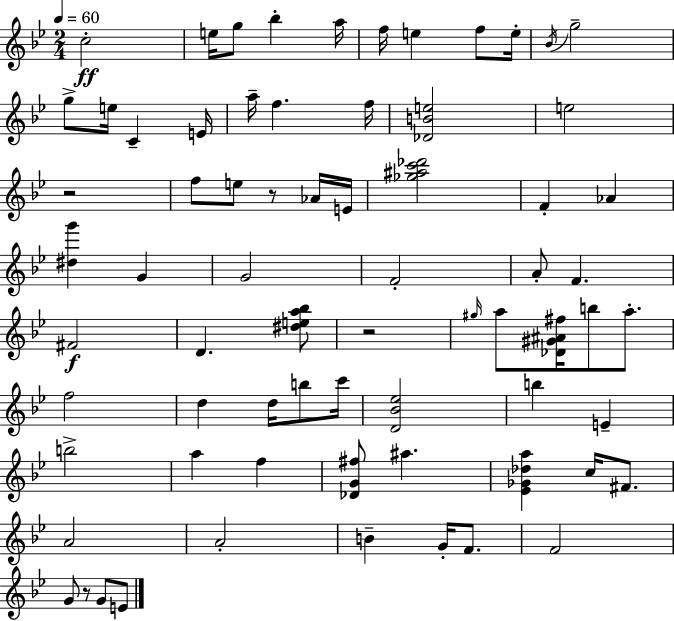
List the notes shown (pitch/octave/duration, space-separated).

C5/h E5/s G5/e Bb5/q A5/s F5/s E5/q F5/e E5/s {Bb4/s} G5/h G5/e E5/s C4/q E4/s A5/s F5/q. F5/s [Db4,B4,E5]/h E5/h R/h F5/e E5/e R/e Ab4/s E4/s [Gb5,A#5,C6,Db6]/h F4/q Ab4/q [D#5,G6]/q G4/q G4/h F4/h A4/e F4/q. F#4/h D4/q. [D#5,E5,A5,Bb5]/e R/h {G#5/s} A5/e [Db4,G#4,A#4,F#5]/s B5/e A5/e. F5/h D5/q D5/s B5/e C6/s [D4,Bb4,Eb5]/h B5/q E4/q B5/h A5/q F5/q [Db4,G4,F#5]/e A#5/q. [Eb4,Gb4,Db5,A5]/q C5/s F#4/e. A4/h A4/h B4/q G4/s F4/e. F4/h G4/e R/e G4/e E4/e